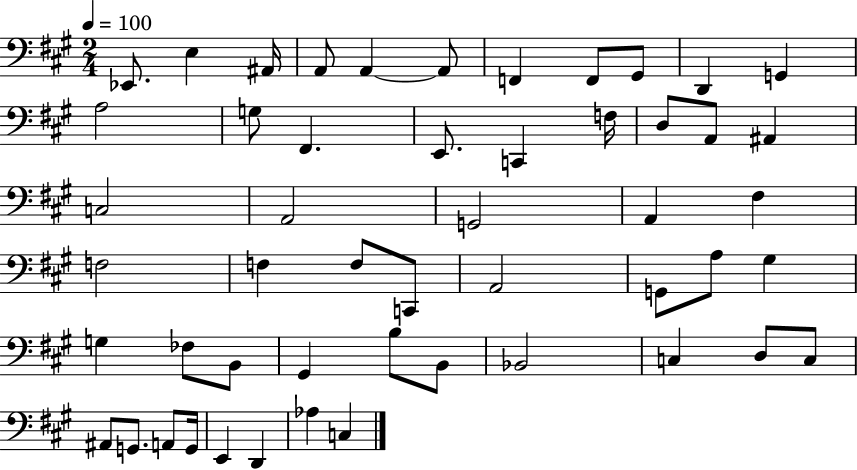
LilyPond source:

{
  \clef bass
  \numericTimeSignature
  \time 2/4
  \key a \major
  \tempo 4 = 100
  ees,8. e4 ais,16 | a,8 a,4~ a,8 | f,4 f,8 gis,8 | d,4 g,4 | \break a2 | g8 fis,4. | e,8. c,4 f16 | d8 a,8 ais,4 | \break c2 | a,2 | g,2 | a,4 fis4 | \break f2 | f4 f8 c,8 | a,2 | g,8 a8 gis4 | \break g4 fes8 b,8 | gis,4 b8 b,8 | bes,2 | c4 d8 c8 | \break ais,8 g,8. a,8 g,16 | e,4 d,4 | aes4 c4 | \bar "|."
}